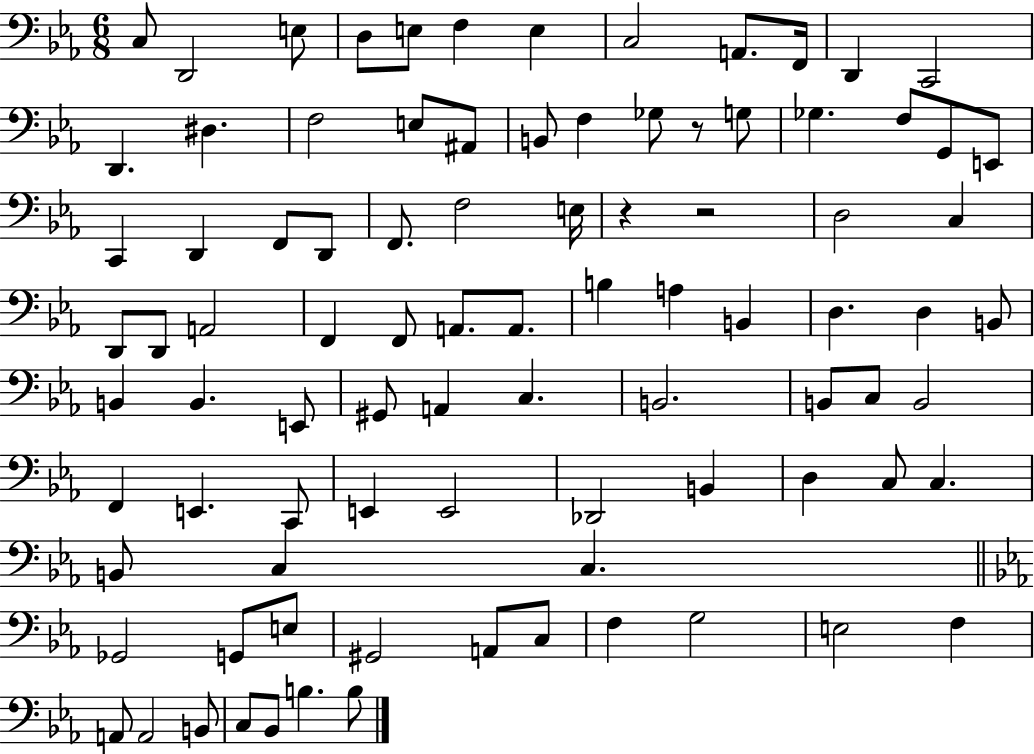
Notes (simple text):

C3/e D2/h E3/e D3/e E3/e F3/q E3/q C3/h A2/e. F2/s D2/q C2/h D2/q. D#3/q. F3/h E3/e A#2/e B2/e F3/q Gb3/e R/e G3/e Gb3/q. F3/e G2/e E2/e C2/q D2/q F2/e D2/e F2/e. F3/h E3/s R/q R/h D3/h C3/q D2/e D2/e A2/h F2/q F2/e A2/e. A2/e. B3/q A3/q B2/q D3/q. D3/q B2/e B2/q B2/q. E2/e G#2/e A2/q C3/q. B2/h. B2/e C3/e B2/h F2/q E2/q. C2/e E2/q E2/h Db2/h B2/q D3/q C3/e C3/q. B2/e C3/q C3/q. Gb2/h G2/e E3/e G#2/h A2/e C3/e F3/q G3/h E3/h F3/q A2/e A2/h B2/e C3/e Bb2/e B3/q. B3/e